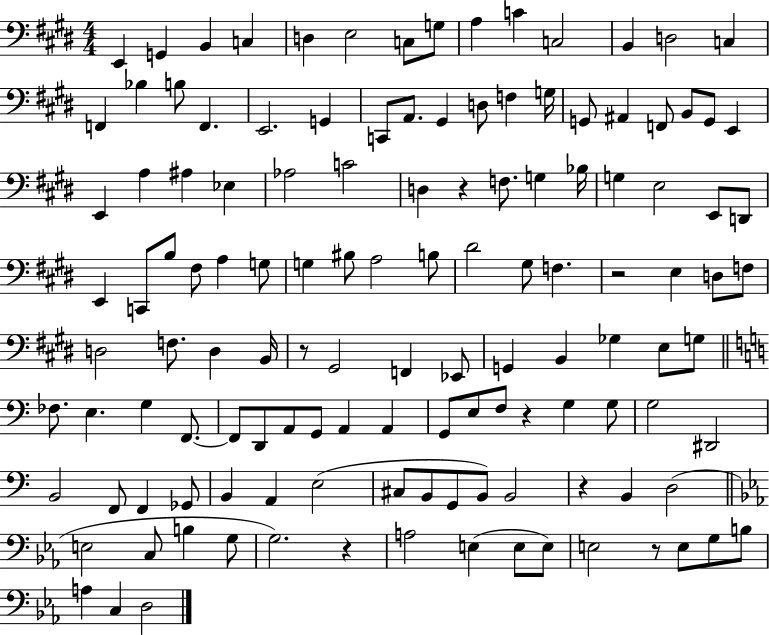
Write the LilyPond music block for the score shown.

{
  \clef bass
  \numericTimeSignature
  \time 4/4
  \key e \major
  e,4 g,4 b,4 c4 | d4 e2 c8 g8 | a4 c'4 c2 | b,4 d2 c4 | \break f,4 bes4 b8 f,4. | e,2. g,4 | c,8 a,8. gis,4 d8 f4 g16 | g,8 ais,4 f,8 b,8 g,8 e,4 | \break e,4 a4 ais4 ees4 | aes2 c'2 | d4 r4 f8. g4 bes16 | g4 e2 e,8 d,8 | \break e,4 c,8 b8 fis8 a4 g8 | g4 bis8 a2 b8 | dis'2 gis8 f4. | r2 e4 d8 f8 | \break d2 f8. d4 b,16 | r8 gis,2 f,4 ees,8 | g,4 b,4 ges4 e8 g8 | \bar "||" \break \key c \major fes8. e4. g4 f,8.~ | f,8 d,8 a,8 g,8 a,4 a,4 | g,8 e8 f8 r4 g4 g8 | g2 dis,2 | \break b,2 f,8 f,4 ges,8 | b,4 a,4 e2( | cis8 b,8 g,8 b,8) b,2 | r4 b,4 d2( | \break \bar "||" \break \key ees \major e2 c8 b4 g8 | g2.) r4 | a2 e4( e8 e8) | e2 r8 e8 g8 b8 | \break a4 c4 d2 | \bar "|."
}